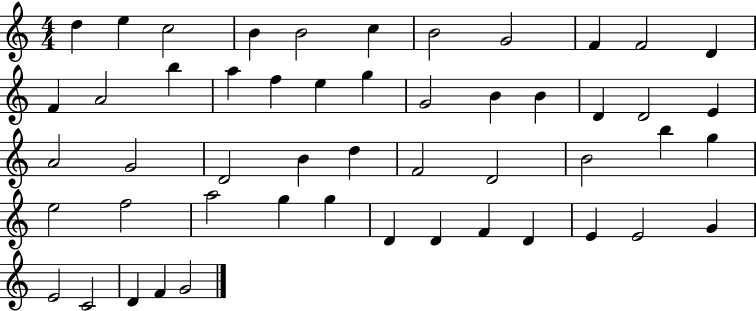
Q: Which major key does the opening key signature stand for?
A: C major